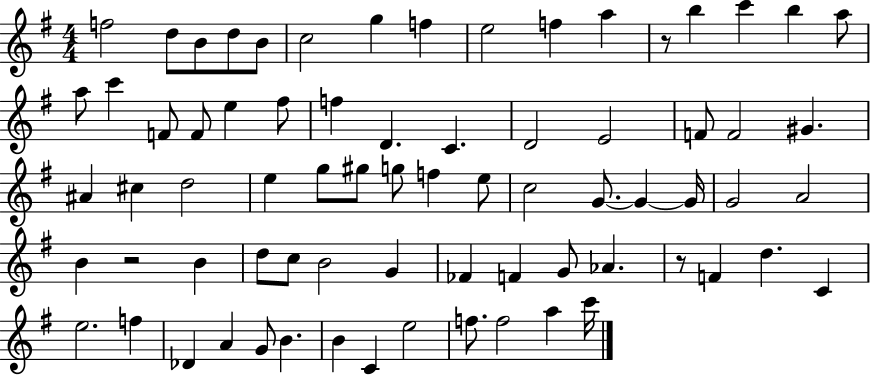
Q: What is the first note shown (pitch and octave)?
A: F5